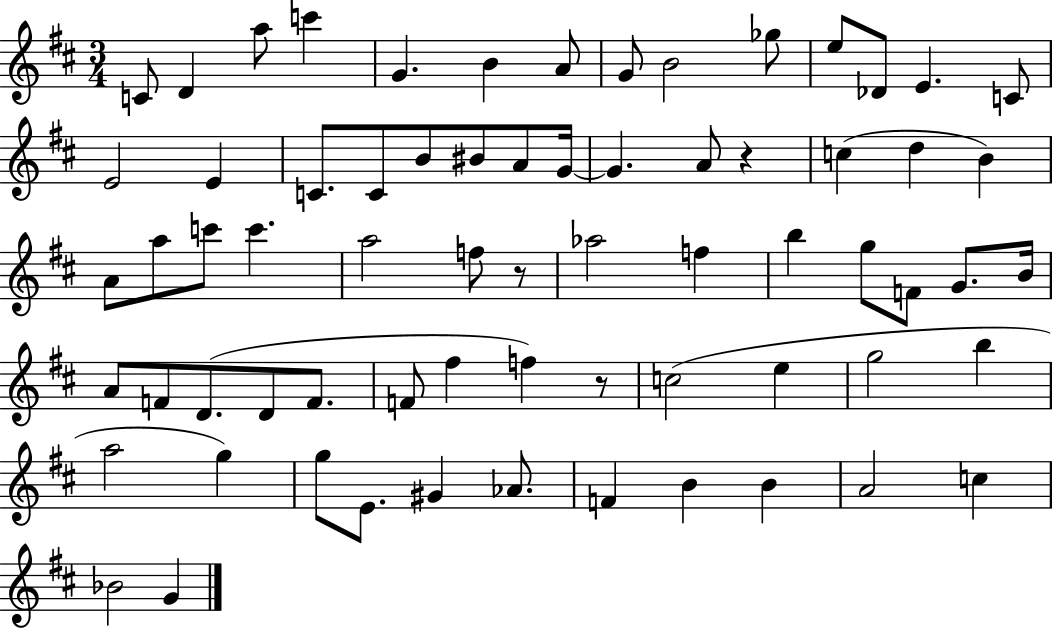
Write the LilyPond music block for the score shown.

{
  \clef treble
  \numericTimeSignature
  \time 3/4
  \key d \major
  c'8 d'4 a''8 c'''4 | g'4. b'4 a'8 | g'8 b'2 ges''8 | e''8 des'8 e'4. c'8 | \break e'2 e'4 | c'8. c'8 b'8 bis'8 a'8 g'16~ | g'4. a'8 r4 | c''4( d''4 b'4) | \break a'8 a''8 c'''8 c'''4. | a''2 f''8 r8 | aes''2 f''4 | b''4 g''8 f'8 g'8. b'16 | \break a'8 f'8 d'8.( d'8 f'8. | f'8 fis''4 f''4) r8 | c''2( e''4 | g''2 b''4 | \break a''2 g''4) | g''8 e'8. gis'4 aes'8. | f'4 b'4 b'4 | a'2 c''4 | \break bes'2 g'4 | \bar "|."
}